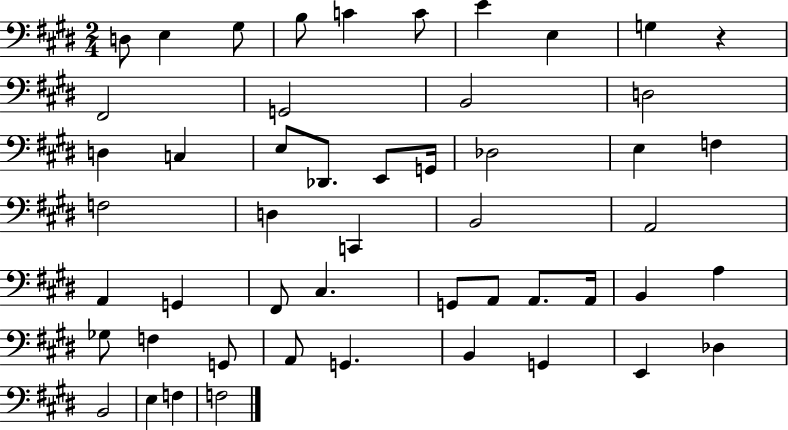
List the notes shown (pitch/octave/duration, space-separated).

D3/e E3/q G#3/e B3/e C4/q C4/e E4/q E3/q G3/q R/q F#2/h G2/h B2/h D3/h D3/q C3/q E3/e Db2/e. E2/e G2/s Db3/h E3/q F3/q F3/h D3/q C2/q B2/h A2/h A2/q G2/q F#2/e C#3/q. G2/e A2/e A2/e. A2/s B2/q A3/q Gb3/e F3/q G2/e A2/e G2/q. B2/q G2/q E2/q Db3/q B2/h E3/q F3/q F3/h